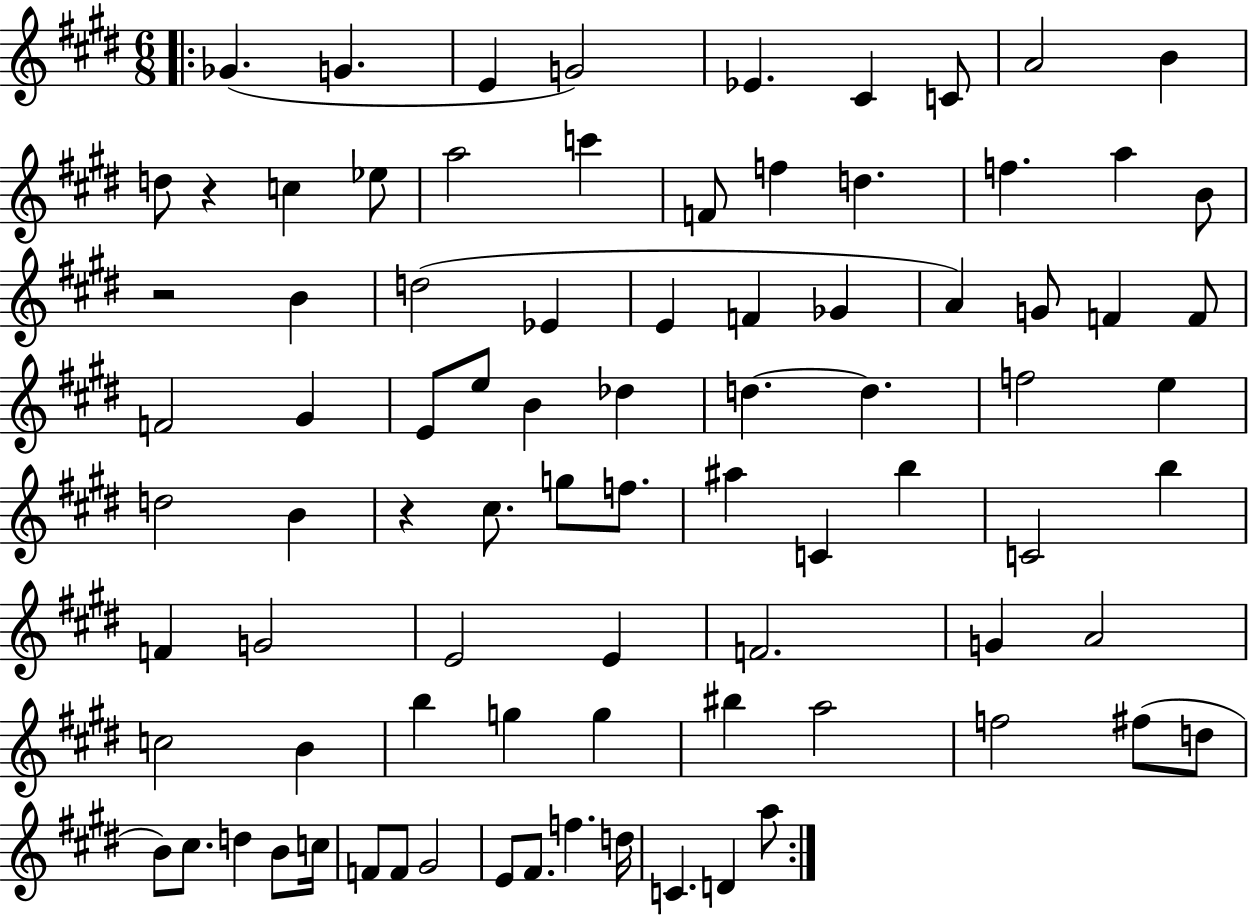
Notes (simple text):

Gb4/q. G4/q. E4/q G4/h Eb4/q. C#4/q C4/e A4/h B4/q D5/e R/q C5/q Eb5/e A5/h C6/q F4/e F5/q D5/q. F5/q. A5/q B4/e R/h B4/q D5/h Eb4/q E4/q F4/q Gb4/q A4/q G4/e F4/q F4/e F4/h G#4/q E4/e E5/e B4/q Db5/q D5/q. D5/q. F5/h E5/q D5/h B4/q R/q C#5/e. G5/e F5/e. A#5/q C4/q B5/q C4/h B5/q F4/q G4/h E4/h E4/q F4/h. G4/q A4/h C5/h B4/q B5/q G5/q G5/q B#5/q A5/h F5/h F#5/e D5/e B4/e C#5/e. D5/q B4/e C5/s F4/e F4/e G#4/h E4/e F#4/e. F5/q. D5/s C4/q. D4/q A5/e